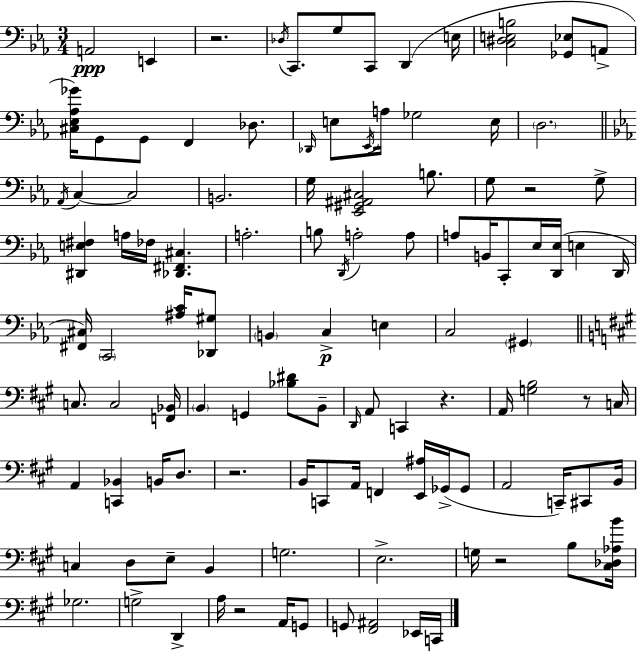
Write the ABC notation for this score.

X:1
T:
M:3/4
L:1/8
K:Cm clef=bass
!ppp!=A,,4 =E,,2 | z6 | {/_D,/2} C,,3/2 G, C,, (=D,,2 =E,/2 | [C,^D,=E,=B,]4 [_G,,_E,] !accent!=A,, |
[^C,E,A,_G]/2) =G,, =G,, F,,2 _D,3/2 | {_D,,/2} =E, {/_E,,/2} =A,/2 _G,4 =E,/2 | D,6 ||
K:Cm clef=bass
{/A,,/2} C,2- C,4 | =B,,6 | G,/2 [E,,^G,,^A,,^C,]4 =B,3/2 | G, z4 !accent!G, |
[^D,,=E,^F,]2 =A,/2 _F,/2 [_D,,^F,,^C,]3 | .=A,6 | =B, {/D,,/2} .=A,4 =A, | =A, =B,,/2 .C,, E,/2 ([D,,E,]/2 =E,2 D,,/2 |
[^F,,^C,]/2) =C,,4 [^A,=C]/2 [_D,,^G,] | =B,,2 !p!!accent!C,2 =E,2 | C,4 ^G,,2 ||
K:A clef=bass
=C,3/2 =C,4 [=F,,_B,,]/2 | B,,2 =G,,2 [_B,^D] !tenuto!=B,, | {D,,/2} A,, =C,,2 z3 | A,,/2 [=G,B,]4 z =C,/2 |
A,,2 [=C,,_B,,]2 =B,,/2 D,3/2 | z6 | B,,/2 =C,, A,,/2 =F,,2 [E,,^A,]/2 (!accent!_G,,/2 _G,, | A,,4 !tenuto!=C,,/2) ^C,, B,,/2 |
=C,2 D, !tenuto!E, B,,2 | =G,6 | !accent!E,6 | =G,/2 z4 B, [C,_D,_A,B]/2 |
_G,6 | !accent!=G,4 !accent!D,,2 | A,/2 z4 A,,/2 =G,, | =G,, [F,,^A,,]4 _E,,/2 =C,,/2 |]